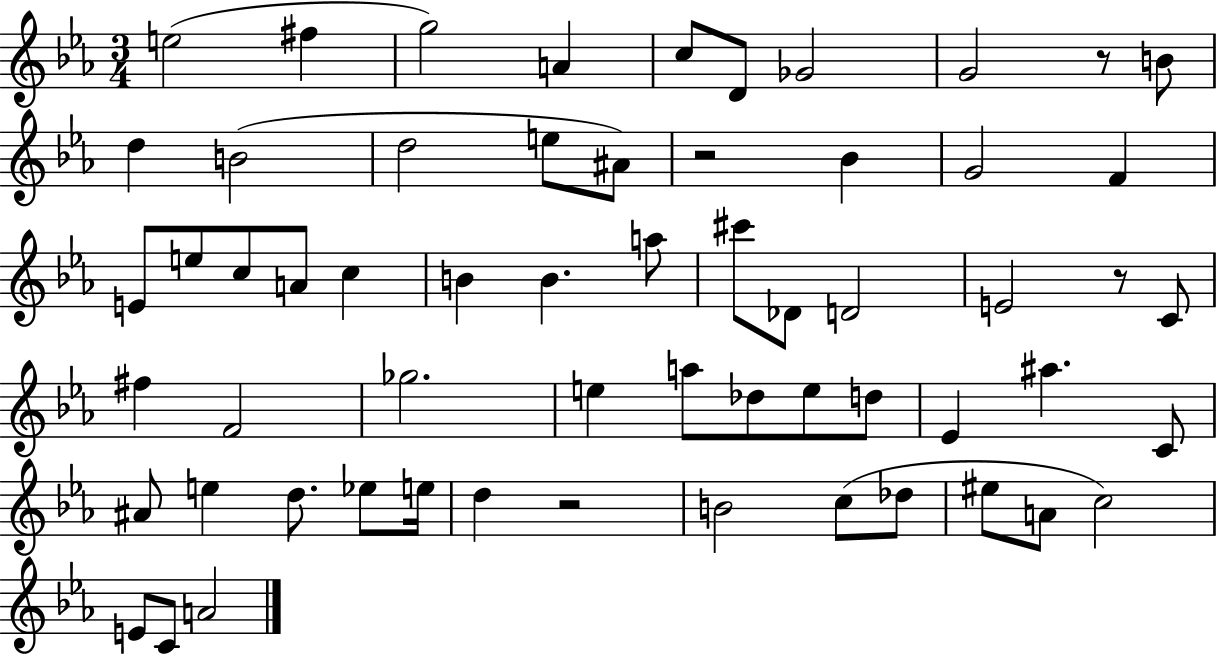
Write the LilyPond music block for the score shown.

{
  \clef treble
  \numericTimeSignature
  \time 3/4
  \key ees \major
  e''2( fis''4 | g''2) a'4 | c''8 d'8 ges'2 | g'2 r8 b'8 | \break d''4 b'2( | d''2 e''8 ais'8) | r2 bes'4 | g'2 f'4 | \break e'8 e''8 c''8 a'8 c''4 | b'4 b'4. a''8 | cis'''8 des'8 d'2 | e'2 r8 c'8 | \break fis''4 f'2 | ges''2. | e''4 a''8 des''8 e''8 d''8 | ees'4 ais''4. c'8 | \break ais'8 e''4 d''8. ees''8 e''16 | d''4 r2 | b'2 c''8( des''8 | eis''8 a'8 c''2) | \break e'8 c'8 a'2 | \bar "|."
}